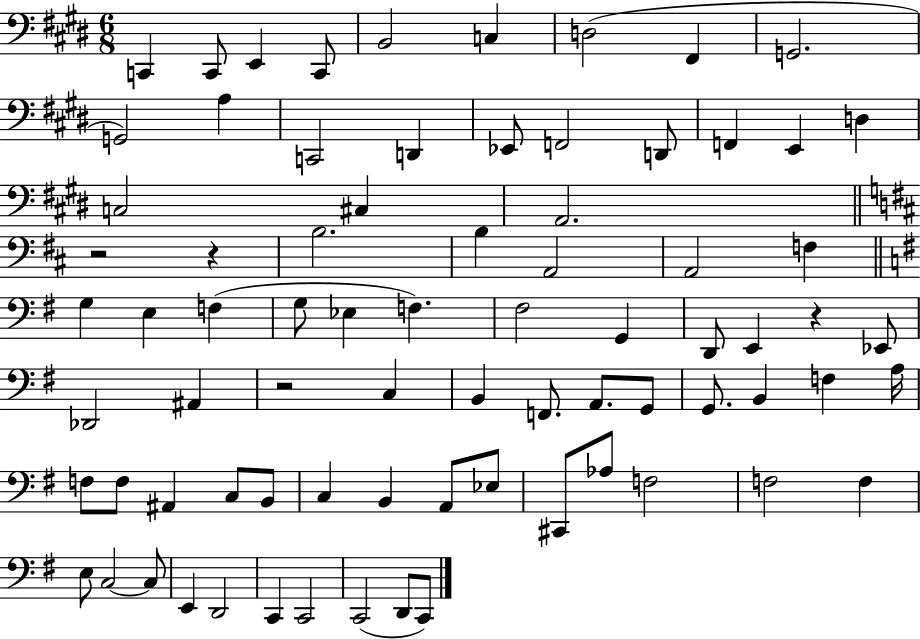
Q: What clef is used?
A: bass